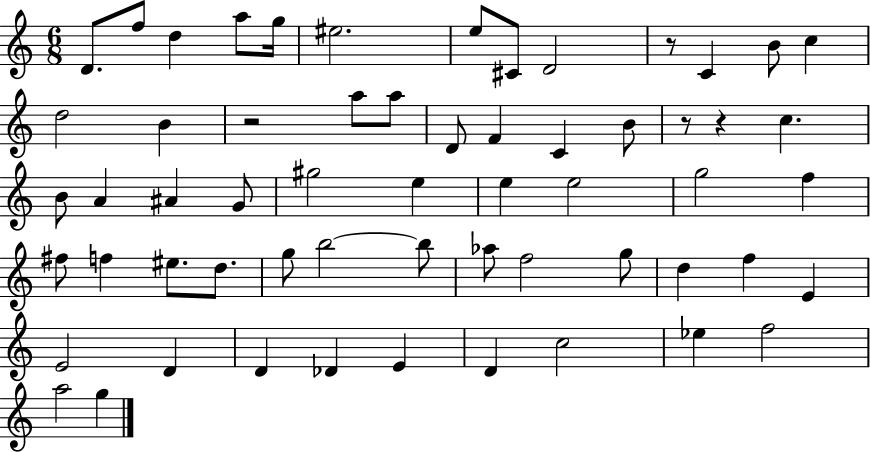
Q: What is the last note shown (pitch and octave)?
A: G5